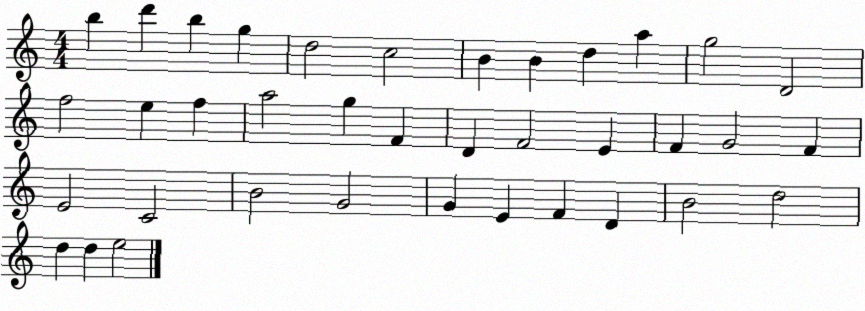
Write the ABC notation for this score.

X:1
T:
M:4/4
L:1/8
K:C
b2 d'2 b2 g2 | d4 c4 | B2 B2 d2 a2 | g4 D4 |
f4 e2 f2 | a4 g2 F2 | D2 F4 E2 | F2 G4 F2 |
E4 C4 | B4 G4 | G2 E2 F2 D2 | B4 d4 |
d2 d2 e4 |]